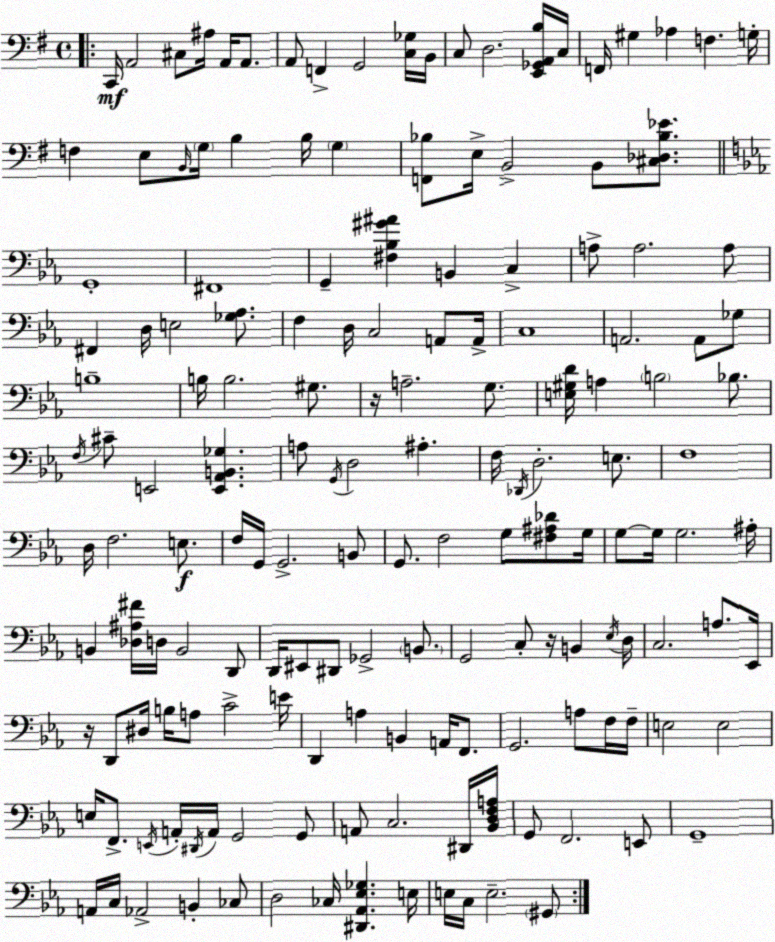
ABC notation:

X:1
T:
M:C
L:1/8
K:G clef=bass
|: !mf!C,,/2 A,,4 ^C, ^A,/2 =A,,/2 =A,,3/2 | A,, !accent!=F,,2 G,,4 [C,_G,]/2 B,,/2 | C, D,6 [E,,_G,,A,,B,]/2 C,/2 | =F,,/2 ^G,2 _A,2 =F,3 .=G,/2 |
=F,2 E, {B,,/2} G,/2 B,2 B,/2 G,2 | [=F,,_B,] !accent!E,/2 !accent!=B,,4 =B,, [^C,_D,_B,_E]3/2 ||
K:Eb clef=bass
.G,,8 | ^F,,8 | !tenuto!G,,2 [^F,B,^G^A]2 =B,,2 !accent!C,2 | !accent!=A, =A,6 =A, |
^F,,2 D,/2 =E,4 [_G,A,]3/2 | F,2 D,/2 C,4 =A,, !accent!=A,,/2 | C,8 | =A,,6 =A,, _G, |
!tenuto!=B,8 | =B,/2 =B,6 ^G,3/2 | z/2 !tenuto!=A,6 G,3/2 | [=E,^G,D]/2 =A,2 =B,4 _B,3/2 |
{/F,/2} !tenuto!^C =E,,4 [=E,,A,,=B,,_G,]3 | =A, {/G,,/2} D,4 .^A,3 | F,/2 {/_D,,/2} .=D,6 =E,3/2 | F,8 |
D,/2 F,6 !f!=E,3/2 | F,/2 G,,/2 !accent!G,,6 =B,, | G,,3/2 F,4 G, [^F,^A,_D] G,/2 | G,- G,/2 G,6 .^A,/2 |
=B,,2 [_D,^A,^F]/2 =D,/2 =B,,4 =D,, | D,,/2 ^E,, ^D,, !accent!_G,,4 =B,,3/2 | G,,4 .C, z/2 =B,,2 {/E,/2} D,/2 | C,6 =A,3/2 E,,/2 |
z/2 D,, ^D,/2 =B,/2 =A, !accent!C4 =E/2 | D,,2 =A,2 =B,,2 =A,,/2 F,,3/2 | G,,6 =A, F,/2 !tenuto!F,/2 | =E,4 =E,4 |
=E,/2 !accent!F,,3/2 {/=E,,/2} .=A,,/2 {/^D,,/2} =A,,/2 G,,4 G,, | =A,, C,6 ^D,,/2 [B,,=D,F,=A,]/2 | G,, F,,6 =E,, | !tenuto!G,,8 |
=A,,/2 C,/2 !accent!_A,,4 .=B,,2 _C, | D,4 _C,/2 [^D,,A,,E,_G,]3 =E,/2 | =E,/2 C,/2 !tenuto!=E,6 ^G,, :|